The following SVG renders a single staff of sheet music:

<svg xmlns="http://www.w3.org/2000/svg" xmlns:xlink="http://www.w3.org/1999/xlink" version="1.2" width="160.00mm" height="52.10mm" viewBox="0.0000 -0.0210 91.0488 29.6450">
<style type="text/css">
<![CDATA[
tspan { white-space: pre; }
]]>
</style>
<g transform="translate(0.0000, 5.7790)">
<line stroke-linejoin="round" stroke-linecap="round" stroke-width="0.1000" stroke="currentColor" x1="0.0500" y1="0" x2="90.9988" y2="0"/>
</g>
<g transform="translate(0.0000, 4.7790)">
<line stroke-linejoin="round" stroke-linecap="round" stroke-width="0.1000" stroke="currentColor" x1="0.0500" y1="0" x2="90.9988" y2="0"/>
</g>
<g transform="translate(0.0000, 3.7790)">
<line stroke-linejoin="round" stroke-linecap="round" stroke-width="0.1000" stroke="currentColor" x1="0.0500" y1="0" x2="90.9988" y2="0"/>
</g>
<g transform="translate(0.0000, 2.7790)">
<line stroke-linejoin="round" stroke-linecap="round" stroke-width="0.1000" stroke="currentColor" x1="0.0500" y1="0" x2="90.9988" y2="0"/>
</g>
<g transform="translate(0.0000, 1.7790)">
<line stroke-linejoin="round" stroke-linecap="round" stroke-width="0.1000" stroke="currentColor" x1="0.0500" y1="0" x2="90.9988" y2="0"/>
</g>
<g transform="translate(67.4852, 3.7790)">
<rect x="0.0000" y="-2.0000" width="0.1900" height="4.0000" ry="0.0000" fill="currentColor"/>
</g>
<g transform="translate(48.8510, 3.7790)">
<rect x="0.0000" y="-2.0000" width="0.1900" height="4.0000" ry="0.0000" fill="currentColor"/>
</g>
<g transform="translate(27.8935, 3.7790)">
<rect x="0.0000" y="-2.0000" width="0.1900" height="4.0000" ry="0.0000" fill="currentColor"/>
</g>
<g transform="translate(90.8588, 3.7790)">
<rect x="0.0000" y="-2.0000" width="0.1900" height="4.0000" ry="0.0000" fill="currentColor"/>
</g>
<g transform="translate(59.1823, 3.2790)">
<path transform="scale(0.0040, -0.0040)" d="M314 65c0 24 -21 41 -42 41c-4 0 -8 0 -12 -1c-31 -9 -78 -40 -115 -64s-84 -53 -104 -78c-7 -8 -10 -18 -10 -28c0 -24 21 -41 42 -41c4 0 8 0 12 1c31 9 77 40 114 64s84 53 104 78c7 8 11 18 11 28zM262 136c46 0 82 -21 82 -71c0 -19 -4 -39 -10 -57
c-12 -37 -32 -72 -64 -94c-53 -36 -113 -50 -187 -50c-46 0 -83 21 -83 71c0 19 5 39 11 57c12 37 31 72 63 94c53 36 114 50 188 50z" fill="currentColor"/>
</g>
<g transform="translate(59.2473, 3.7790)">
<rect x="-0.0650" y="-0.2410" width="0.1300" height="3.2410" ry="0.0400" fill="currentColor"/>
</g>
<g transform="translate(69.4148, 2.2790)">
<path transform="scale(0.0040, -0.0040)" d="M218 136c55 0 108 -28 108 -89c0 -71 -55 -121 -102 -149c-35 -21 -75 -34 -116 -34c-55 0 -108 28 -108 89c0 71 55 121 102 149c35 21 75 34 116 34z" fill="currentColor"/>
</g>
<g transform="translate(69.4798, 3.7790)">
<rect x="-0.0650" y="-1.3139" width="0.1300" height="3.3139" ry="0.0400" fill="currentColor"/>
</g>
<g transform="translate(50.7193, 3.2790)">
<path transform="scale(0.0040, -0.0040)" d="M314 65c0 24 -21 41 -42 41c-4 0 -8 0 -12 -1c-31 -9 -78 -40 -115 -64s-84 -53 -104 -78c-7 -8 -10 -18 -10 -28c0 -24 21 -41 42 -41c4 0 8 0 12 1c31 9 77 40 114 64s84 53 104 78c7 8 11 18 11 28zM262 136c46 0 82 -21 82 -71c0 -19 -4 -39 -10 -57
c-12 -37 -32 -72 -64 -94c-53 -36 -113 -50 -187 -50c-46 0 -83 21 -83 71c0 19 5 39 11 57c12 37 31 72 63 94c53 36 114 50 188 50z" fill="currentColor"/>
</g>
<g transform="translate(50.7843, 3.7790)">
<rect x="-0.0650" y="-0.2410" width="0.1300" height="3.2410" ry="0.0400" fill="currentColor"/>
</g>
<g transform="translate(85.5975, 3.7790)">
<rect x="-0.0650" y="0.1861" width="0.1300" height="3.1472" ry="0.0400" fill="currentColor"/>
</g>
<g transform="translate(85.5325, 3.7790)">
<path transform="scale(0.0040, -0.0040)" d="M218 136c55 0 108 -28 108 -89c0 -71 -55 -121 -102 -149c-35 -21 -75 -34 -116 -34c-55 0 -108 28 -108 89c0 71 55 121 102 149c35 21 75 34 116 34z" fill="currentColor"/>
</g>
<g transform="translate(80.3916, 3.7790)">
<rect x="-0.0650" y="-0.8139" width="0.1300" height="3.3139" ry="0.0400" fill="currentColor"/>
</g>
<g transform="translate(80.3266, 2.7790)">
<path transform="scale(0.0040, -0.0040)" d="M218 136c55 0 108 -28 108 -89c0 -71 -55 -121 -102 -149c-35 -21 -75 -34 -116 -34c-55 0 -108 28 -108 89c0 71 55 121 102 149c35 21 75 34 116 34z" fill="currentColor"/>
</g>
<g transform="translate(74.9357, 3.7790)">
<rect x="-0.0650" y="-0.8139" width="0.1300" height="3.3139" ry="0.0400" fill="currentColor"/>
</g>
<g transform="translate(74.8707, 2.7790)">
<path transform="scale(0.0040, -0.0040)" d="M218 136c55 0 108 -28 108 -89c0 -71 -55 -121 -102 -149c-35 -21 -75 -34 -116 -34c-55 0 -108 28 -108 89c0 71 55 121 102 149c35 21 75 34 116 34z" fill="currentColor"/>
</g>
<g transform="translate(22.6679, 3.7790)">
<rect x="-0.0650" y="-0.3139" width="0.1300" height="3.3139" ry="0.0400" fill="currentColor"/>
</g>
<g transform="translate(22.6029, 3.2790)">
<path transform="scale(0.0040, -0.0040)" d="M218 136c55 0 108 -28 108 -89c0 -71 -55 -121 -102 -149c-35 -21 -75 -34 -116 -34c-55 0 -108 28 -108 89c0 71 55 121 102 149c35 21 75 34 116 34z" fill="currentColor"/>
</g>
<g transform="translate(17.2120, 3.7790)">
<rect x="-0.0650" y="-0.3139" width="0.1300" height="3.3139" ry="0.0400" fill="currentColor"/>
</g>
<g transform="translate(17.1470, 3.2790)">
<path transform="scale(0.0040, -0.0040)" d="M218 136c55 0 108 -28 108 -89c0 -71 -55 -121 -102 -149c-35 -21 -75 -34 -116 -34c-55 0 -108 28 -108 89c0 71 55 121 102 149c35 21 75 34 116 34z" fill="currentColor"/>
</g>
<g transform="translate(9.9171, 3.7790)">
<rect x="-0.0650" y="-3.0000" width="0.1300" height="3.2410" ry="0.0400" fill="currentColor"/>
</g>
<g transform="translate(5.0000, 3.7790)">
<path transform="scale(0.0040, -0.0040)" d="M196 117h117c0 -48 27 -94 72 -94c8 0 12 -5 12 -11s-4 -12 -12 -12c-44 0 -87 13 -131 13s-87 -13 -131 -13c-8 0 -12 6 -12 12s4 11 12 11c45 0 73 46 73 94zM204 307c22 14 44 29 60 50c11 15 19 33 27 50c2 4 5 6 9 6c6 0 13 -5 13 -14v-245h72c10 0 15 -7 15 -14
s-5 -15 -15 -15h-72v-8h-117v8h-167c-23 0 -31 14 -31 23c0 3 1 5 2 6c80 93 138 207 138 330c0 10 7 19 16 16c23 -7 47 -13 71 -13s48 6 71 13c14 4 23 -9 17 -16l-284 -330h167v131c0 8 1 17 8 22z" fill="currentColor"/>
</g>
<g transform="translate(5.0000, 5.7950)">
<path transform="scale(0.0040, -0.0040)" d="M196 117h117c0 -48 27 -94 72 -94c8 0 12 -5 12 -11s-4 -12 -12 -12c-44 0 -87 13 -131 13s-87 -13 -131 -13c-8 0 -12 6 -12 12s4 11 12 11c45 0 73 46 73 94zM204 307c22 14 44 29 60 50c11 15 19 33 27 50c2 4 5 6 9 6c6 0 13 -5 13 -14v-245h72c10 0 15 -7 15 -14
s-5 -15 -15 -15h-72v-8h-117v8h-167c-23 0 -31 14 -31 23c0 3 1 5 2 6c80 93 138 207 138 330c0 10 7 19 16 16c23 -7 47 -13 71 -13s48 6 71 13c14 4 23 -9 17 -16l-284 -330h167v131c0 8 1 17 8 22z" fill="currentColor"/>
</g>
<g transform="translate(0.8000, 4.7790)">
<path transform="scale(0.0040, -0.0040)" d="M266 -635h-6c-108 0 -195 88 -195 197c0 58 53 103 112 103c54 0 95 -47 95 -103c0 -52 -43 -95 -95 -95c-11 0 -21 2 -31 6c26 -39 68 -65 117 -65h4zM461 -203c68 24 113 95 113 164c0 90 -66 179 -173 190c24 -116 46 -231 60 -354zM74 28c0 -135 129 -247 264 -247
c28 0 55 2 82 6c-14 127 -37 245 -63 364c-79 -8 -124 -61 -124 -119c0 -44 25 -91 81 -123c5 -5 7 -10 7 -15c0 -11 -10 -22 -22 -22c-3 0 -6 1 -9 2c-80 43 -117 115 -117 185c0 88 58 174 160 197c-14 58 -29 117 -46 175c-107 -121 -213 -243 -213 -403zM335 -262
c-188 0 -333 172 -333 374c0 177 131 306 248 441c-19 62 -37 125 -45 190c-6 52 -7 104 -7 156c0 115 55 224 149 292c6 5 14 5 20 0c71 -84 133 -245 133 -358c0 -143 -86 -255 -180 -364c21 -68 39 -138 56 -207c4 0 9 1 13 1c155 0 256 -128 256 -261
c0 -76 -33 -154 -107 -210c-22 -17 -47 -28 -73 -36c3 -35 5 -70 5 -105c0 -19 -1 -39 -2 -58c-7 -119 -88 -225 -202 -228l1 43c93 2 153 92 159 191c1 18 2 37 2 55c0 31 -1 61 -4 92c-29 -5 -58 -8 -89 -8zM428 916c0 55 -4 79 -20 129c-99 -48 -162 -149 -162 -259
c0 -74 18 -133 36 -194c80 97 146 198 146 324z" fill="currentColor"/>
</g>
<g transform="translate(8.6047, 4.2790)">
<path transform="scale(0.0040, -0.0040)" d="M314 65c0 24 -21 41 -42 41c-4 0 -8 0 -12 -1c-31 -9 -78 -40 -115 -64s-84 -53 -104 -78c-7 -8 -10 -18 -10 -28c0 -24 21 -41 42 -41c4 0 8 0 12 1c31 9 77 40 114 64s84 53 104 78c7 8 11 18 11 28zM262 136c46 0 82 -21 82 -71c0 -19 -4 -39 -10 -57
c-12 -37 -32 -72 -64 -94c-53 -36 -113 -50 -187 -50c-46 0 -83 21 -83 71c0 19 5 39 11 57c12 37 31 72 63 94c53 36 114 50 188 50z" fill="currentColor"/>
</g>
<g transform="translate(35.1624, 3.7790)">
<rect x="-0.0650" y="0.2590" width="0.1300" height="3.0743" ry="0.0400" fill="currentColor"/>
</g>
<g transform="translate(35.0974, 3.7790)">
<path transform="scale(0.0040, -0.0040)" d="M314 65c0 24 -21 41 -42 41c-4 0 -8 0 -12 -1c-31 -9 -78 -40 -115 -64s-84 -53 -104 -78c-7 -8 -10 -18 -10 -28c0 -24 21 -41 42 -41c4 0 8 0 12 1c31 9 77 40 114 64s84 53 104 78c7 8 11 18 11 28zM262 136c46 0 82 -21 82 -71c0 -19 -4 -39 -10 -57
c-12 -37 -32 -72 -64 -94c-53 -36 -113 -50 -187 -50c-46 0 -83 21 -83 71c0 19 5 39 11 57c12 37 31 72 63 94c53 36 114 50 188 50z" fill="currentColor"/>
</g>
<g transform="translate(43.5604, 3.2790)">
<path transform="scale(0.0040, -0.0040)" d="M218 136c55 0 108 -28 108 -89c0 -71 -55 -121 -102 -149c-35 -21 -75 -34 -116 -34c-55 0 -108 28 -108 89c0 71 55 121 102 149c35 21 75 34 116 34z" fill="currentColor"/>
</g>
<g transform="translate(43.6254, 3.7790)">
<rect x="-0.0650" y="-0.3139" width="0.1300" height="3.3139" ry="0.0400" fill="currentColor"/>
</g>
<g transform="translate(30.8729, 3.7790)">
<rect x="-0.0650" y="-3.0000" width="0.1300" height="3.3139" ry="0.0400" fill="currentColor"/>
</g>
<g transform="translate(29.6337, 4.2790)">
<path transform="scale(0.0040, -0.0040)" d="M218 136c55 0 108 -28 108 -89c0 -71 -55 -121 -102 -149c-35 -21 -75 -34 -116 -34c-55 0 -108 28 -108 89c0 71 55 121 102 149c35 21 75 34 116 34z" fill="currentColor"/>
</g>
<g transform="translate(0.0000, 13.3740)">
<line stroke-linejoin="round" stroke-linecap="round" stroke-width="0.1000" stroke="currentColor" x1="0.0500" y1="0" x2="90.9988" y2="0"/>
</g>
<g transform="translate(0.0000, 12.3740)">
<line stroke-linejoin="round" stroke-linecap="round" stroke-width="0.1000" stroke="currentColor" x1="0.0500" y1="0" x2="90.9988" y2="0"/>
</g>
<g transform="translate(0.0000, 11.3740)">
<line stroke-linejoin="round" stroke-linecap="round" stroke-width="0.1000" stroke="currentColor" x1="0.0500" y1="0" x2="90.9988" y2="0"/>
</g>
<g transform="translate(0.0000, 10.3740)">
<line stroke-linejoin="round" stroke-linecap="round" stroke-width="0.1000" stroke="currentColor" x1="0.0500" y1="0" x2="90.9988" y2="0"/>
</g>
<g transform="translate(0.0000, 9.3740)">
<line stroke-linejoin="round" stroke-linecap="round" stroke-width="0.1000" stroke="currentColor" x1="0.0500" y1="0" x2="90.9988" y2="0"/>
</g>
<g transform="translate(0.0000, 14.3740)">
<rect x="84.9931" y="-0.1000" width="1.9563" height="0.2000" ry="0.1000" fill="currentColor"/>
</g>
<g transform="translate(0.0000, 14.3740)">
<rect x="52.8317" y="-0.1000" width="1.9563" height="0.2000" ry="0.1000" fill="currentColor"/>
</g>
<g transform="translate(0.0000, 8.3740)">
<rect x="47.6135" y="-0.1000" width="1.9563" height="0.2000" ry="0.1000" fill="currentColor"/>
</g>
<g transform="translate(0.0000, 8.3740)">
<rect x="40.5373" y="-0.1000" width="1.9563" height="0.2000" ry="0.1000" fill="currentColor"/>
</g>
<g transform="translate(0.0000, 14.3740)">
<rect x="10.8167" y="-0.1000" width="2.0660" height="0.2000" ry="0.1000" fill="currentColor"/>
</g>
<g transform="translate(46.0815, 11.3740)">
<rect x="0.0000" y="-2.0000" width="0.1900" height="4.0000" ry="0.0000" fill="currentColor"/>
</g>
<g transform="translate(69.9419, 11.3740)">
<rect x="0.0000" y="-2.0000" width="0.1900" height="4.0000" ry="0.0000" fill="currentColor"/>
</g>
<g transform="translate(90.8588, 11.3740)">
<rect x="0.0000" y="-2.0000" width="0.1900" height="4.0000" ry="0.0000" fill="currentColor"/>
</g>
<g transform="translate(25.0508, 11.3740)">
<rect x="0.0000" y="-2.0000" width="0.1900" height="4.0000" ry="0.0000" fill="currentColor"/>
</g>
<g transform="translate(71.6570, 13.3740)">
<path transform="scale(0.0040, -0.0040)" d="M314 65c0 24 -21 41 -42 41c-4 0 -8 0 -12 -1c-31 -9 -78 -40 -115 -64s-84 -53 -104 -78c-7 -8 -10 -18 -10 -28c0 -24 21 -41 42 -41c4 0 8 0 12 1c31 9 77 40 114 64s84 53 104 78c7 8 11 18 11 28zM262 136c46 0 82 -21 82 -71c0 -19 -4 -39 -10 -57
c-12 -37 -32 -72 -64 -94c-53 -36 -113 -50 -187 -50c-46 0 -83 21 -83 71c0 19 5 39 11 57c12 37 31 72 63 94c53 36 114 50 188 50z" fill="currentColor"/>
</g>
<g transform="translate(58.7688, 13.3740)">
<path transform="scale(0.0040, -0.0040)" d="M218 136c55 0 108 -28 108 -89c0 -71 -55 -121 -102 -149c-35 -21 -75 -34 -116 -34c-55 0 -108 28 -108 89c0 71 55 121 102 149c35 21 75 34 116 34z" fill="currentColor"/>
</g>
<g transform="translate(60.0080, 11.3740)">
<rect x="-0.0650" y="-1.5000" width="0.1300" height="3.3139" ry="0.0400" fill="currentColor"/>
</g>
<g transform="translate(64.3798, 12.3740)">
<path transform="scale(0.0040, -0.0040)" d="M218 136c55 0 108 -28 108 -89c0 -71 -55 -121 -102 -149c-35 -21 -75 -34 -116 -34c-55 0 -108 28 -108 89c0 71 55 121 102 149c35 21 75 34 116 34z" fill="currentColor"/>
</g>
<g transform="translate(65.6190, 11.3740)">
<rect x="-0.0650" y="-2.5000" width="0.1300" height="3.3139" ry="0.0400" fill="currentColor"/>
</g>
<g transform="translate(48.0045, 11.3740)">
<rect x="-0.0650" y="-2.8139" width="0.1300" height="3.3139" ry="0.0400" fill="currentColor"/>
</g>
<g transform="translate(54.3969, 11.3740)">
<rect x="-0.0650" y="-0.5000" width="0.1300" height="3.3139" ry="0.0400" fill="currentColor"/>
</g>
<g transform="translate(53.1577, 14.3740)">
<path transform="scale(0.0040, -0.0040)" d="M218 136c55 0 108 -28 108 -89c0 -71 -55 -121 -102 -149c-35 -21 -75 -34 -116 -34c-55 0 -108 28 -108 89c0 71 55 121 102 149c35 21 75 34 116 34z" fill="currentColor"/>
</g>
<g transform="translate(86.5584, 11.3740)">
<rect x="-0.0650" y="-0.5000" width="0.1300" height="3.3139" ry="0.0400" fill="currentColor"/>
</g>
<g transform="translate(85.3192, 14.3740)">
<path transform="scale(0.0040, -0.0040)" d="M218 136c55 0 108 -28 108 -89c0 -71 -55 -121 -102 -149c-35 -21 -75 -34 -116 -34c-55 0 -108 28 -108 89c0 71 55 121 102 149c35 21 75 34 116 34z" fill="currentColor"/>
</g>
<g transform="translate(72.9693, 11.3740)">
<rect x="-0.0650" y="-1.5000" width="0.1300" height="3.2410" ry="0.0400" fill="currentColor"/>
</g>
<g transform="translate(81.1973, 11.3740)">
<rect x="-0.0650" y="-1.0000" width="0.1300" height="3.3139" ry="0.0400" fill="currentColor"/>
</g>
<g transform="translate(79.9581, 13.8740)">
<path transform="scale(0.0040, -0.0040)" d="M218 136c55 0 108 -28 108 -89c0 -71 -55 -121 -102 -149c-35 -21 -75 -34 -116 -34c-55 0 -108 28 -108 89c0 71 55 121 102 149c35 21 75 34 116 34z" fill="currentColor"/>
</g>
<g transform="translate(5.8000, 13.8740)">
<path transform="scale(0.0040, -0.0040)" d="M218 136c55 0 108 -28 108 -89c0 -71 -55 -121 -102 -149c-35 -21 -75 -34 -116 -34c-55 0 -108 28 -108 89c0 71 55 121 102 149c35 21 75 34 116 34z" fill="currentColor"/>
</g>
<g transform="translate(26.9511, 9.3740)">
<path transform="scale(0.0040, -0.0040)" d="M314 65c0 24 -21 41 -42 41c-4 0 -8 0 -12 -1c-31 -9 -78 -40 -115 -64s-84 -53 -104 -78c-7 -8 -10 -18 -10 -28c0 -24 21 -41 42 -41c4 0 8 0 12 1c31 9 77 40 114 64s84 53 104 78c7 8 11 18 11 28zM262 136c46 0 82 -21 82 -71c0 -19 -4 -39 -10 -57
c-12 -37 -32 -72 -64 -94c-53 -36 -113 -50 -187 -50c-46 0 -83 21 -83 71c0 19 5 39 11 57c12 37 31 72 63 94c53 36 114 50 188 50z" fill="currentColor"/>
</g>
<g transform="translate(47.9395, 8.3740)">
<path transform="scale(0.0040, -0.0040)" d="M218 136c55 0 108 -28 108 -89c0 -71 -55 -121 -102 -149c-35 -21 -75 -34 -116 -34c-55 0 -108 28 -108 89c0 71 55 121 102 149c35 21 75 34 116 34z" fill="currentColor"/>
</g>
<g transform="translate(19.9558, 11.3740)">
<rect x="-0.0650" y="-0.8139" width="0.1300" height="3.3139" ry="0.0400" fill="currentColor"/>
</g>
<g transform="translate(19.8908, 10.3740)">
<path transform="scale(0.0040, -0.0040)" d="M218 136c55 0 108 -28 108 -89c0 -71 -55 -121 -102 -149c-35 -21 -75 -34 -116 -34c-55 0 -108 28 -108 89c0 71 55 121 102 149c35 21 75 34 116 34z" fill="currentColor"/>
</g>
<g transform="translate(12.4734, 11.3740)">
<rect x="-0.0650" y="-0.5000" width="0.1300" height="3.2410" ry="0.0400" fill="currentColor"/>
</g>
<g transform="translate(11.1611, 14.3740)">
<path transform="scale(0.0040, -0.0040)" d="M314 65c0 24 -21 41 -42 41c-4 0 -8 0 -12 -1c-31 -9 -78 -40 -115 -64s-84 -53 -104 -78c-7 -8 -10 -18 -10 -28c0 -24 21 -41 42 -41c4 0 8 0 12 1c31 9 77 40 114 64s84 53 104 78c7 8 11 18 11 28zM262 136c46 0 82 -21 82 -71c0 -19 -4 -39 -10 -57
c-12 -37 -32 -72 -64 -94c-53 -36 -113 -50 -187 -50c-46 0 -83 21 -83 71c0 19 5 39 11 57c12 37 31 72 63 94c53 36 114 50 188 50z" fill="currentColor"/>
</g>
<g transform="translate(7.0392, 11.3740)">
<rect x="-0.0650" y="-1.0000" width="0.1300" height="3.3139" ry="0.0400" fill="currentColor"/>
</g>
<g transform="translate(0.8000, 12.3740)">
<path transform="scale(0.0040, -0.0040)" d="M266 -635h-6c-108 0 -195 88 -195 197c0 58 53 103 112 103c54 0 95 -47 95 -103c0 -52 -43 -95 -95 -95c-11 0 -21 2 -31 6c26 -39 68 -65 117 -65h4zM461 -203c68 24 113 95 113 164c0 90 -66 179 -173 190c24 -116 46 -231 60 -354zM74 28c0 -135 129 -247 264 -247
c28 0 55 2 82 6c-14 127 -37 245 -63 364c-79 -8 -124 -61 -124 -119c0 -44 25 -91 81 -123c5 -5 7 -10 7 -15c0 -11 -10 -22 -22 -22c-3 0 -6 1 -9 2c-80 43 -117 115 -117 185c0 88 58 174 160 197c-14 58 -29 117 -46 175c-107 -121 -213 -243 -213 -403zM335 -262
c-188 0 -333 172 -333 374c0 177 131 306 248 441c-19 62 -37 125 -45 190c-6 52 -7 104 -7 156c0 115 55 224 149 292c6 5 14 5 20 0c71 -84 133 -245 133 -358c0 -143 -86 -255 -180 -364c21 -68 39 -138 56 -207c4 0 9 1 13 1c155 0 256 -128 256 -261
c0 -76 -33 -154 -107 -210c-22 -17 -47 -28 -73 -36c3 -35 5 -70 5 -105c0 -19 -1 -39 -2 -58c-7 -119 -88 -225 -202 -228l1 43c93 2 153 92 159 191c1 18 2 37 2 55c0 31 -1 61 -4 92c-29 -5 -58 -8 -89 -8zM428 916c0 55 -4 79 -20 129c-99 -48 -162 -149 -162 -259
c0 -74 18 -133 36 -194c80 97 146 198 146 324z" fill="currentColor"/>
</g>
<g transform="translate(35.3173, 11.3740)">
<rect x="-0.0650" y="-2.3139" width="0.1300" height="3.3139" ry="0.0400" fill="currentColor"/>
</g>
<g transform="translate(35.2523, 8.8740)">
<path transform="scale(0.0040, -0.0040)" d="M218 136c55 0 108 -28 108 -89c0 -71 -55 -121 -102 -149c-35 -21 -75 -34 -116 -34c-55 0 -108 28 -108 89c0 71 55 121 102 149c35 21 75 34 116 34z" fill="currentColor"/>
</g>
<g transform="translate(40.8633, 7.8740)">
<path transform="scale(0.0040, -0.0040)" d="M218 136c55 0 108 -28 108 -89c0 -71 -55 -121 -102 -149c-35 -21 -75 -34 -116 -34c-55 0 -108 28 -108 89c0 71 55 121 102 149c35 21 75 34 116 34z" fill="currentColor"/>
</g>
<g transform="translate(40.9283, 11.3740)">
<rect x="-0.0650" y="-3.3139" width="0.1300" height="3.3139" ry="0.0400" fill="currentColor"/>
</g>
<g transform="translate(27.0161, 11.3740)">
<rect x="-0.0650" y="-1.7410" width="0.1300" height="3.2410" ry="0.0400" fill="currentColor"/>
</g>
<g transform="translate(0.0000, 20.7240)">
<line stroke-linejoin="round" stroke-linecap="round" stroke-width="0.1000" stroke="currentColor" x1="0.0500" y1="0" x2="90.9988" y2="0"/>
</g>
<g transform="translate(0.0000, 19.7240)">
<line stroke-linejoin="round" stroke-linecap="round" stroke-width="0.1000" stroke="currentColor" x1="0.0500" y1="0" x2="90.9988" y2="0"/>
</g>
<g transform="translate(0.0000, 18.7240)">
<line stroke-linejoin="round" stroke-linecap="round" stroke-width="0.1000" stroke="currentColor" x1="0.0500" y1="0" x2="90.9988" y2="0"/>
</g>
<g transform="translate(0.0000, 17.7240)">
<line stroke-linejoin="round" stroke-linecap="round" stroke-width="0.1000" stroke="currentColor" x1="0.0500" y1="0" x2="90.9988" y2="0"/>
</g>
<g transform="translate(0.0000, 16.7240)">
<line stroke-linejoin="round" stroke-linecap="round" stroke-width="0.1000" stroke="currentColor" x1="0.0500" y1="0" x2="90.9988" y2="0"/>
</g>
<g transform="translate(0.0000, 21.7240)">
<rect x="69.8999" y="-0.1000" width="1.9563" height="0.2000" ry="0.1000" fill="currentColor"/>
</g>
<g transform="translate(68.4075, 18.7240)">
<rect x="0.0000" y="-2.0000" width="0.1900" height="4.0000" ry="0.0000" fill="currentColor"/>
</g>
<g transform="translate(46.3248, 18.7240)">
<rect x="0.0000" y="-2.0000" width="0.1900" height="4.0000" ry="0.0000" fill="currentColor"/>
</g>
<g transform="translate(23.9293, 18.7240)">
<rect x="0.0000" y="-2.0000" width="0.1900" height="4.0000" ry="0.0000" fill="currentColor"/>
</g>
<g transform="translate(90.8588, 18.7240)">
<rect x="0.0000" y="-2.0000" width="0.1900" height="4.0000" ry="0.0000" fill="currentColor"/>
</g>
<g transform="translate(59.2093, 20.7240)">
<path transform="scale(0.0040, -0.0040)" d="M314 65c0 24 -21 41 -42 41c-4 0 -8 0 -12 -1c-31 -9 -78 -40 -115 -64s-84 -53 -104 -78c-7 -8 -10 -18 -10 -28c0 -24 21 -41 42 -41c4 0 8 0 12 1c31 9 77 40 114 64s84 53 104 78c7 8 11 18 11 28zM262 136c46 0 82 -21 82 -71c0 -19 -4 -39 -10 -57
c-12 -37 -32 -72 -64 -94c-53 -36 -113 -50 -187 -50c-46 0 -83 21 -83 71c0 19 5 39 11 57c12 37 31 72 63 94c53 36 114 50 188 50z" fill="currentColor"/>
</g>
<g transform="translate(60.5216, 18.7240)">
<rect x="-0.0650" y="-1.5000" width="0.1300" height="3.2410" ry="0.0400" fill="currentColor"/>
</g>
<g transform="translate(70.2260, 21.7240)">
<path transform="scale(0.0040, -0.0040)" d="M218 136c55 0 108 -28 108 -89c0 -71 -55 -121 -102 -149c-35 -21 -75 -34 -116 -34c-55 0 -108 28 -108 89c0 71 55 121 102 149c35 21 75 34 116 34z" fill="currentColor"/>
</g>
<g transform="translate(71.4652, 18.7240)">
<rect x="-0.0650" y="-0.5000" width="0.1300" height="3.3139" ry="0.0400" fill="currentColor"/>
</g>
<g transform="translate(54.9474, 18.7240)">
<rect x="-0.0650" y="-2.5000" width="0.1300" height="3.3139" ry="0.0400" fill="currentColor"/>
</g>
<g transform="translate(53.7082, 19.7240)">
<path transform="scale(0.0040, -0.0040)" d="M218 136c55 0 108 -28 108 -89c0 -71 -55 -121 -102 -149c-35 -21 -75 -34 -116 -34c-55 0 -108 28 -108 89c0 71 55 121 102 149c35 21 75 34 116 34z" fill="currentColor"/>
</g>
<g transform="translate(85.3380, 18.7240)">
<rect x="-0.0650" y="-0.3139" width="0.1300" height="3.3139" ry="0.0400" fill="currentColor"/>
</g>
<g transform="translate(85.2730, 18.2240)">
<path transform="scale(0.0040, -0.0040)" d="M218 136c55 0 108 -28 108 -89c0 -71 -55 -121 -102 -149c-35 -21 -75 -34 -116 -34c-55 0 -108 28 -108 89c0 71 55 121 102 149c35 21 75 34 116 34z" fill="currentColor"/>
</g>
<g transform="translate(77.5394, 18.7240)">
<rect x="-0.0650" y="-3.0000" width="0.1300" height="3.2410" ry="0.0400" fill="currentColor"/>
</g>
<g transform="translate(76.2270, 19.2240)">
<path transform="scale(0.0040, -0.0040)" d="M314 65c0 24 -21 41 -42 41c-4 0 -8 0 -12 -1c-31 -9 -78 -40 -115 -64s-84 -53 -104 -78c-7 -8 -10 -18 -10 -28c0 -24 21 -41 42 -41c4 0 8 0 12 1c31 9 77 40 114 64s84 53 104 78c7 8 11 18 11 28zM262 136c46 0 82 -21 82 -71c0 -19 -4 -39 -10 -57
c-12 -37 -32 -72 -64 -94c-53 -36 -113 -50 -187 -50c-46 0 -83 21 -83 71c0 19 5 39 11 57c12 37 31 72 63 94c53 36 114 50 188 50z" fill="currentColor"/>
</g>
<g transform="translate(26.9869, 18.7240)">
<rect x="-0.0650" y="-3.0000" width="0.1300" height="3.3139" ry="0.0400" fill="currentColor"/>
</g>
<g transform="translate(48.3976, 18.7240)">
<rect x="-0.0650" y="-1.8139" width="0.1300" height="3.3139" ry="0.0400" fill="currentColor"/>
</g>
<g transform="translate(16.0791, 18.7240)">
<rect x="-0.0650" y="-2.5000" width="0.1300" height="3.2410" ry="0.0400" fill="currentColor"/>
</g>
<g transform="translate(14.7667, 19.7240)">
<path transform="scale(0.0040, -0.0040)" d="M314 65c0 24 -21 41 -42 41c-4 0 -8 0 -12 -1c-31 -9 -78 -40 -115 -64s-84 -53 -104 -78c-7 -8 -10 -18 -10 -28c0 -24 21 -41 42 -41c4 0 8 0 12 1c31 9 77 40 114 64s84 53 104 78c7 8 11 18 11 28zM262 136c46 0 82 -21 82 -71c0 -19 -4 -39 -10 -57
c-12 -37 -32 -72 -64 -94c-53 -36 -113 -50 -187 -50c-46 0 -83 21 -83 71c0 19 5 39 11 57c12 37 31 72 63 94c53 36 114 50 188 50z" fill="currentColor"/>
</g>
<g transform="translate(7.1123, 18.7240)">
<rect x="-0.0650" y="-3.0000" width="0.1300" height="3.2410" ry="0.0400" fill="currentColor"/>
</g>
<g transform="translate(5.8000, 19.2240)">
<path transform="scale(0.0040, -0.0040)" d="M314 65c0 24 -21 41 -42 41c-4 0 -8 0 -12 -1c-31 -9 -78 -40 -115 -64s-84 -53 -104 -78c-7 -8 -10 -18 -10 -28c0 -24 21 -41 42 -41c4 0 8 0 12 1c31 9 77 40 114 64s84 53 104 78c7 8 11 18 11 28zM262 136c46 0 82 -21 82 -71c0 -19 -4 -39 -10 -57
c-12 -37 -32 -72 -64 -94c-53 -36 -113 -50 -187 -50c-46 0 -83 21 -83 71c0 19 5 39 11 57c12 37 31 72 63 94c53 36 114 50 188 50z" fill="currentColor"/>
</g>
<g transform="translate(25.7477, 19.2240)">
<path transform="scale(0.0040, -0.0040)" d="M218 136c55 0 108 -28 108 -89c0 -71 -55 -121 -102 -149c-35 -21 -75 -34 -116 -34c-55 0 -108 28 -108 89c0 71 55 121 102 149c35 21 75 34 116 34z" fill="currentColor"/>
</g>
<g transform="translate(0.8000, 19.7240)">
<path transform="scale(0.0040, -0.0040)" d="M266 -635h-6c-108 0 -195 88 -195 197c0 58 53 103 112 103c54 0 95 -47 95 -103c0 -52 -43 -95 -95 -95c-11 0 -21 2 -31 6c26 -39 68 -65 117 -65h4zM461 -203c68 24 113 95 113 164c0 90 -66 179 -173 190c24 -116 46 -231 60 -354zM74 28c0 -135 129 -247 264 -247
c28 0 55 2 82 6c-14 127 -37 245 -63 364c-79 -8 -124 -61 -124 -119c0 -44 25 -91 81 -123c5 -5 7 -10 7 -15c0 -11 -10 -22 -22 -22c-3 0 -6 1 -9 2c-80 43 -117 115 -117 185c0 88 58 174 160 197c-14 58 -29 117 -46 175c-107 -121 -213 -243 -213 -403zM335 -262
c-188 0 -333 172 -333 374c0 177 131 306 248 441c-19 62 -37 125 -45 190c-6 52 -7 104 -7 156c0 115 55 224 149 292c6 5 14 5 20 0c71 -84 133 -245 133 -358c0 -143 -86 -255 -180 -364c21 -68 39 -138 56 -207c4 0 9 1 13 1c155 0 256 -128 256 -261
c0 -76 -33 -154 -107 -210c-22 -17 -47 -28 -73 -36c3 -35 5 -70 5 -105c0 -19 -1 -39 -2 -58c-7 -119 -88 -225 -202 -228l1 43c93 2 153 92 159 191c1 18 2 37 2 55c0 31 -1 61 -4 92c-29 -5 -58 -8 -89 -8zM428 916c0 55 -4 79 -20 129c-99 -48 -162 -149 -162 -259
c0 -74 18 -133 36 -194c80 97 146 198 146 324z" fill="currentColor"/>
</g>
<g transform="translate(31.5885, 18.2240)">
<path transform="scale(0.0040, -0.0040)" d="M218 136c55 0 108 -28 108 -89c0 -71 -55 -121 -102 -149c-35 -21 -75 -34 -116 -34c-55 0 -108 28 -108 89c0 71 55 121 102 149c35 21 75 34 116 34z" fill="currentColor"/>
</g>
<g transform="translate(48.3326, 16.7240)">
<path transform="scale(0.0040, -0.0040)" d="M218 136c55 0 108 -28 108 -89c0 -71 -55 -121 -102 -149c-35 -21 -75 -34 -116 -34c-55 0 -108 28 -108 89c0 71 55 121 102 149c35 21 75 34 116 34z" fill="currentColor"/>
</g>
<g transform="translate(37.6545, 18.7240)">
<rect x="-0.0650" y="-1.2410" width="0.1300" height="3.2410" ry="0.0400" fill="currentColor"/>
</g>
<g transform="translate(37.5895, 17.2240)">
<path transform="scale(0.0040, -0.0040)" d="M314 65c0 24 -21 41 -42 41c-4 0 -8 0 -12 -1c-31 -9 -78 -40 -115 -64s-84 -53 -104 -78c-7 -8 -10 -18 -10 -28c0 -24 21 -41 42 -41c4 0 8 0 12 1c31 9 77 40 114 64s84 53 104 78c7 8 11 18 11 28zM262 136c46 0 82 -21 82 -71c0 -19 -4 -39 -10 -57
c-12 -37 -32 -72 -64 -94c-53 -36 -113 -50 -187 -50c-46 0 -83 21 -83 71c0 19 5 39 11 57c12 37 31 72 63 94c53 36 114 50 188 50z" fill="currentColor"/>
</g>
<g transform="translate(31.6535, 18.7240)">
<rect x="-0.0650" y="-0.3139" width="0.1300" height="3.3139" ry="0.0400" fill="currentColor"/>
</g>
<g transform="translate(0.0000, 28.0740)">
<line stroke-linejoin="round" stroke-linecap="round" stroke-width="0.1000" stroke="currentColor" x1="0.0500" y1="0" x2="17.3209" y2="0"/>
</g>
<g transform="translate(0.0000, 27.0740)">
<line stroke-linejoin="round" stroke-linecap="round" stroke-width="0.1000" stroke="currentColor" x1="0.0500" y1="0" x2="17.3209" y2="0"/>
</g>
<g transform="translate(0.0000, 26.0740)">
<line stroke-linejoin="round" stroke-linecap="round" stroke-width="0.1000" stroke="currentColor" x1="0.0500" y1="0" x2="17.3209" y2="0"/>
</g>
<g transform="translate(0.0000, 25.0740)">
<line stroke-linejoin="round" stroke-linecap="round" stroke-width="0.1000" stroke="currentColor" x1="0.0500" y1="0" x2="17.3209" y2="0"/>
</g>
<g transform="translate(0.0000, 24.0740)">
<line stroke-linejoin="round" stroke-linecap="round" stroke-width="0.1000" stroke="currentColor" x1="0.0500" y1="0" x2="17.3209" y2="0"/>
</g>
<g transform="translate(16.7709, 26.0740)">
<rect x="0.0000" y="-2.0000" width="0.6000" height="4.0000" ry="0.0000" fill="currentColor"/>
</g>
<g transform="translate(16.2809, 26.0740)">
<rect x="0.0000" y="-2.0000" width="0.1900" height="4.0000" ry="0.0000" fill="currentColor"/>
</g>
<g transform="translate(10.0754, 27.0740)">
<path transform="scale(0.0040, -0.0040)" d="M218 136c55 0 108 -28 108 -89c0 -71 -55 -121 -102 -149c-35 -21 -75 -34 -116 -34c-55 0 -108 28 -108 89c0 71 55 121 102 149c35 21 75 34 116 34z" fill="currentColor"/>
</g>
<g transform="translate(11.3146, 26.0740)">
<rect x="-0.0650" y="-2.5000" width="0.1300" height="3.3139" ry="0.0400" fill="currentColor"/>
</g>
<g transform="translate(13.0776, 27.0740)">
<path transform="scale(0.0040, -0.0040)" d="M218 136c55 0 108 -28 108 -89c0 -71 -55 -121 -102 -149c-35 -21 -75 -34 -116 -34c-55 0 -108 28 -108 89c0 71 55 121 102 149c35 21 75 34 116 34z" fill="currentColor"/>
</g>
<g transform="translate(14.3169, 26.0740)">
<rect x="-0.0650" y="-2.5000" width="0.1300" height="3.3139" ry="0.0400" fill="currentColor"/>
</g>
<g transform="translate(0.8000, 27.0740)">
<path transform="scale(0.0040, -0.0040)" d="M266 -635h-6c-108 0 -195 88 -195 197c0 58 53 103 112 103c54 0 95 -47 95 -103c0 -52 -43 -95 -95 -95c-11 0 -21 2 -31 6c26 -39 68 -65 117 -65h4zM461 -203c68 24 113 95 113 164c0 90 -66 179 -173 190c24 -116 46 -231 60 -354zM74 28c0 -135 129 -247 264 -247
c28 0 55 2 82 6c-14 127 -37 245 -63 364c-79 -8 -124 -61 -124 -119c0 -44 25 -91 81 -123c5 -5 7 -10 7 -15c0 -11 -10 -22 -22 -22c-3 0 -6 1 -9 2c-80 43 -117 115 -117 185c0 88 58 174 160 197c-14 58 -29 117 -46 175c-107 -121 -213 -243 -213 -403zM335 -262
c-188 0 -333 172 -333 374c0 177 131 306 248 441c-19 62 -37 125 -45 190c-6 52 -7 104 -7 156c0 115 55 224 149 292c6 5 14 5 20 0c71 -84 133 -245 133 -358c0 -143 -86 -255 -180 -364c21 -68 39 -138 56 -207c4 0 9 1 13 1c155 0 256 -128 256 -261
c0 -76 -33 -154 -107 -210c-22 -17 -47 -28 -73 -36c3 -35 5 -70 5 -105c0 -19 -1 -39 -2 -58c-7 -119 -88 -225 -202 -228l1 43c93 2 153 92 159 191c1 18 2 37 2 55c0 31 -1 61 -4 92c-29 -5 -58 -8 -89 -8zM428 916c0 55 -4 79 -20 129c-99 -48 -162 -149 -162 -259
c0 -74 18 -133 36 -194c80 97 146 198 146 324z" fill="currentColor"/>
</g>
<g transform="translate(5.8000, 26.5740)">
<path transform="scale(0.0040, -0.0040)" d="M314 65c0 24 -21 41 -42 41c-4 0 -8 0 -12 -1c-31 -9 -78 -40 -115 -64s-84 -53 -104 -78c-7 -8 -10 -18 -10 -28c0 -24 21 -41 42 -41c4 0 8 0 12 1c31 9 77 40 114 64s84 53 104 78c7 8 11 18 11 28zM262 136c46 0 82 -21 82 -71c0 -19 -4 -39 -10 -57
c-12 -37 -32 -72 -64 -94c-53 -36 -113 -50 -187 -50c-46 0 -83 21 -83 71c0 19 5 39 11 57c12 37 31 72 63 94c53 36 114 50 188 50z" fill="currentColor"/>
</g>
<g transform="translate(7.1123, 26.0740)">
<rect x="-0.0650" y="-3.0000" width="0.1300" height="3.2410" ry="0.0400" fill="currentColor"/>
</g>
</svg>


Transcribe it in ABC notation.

X:1
T:
M:4/4
L:1/8
K:C
A4 c2 c2 | A2 B4 c2 | c4 c4 | e2 d2 d2 B2 |
D2 C4 d2 | f4 g2 b2 | a2 C2 E2 G2 | E4 D2 C2 |
A4 G4 | A2 c2 e4 | f2 G2 E4 | C2 A4 c2 |
A4 G2 G2 |]